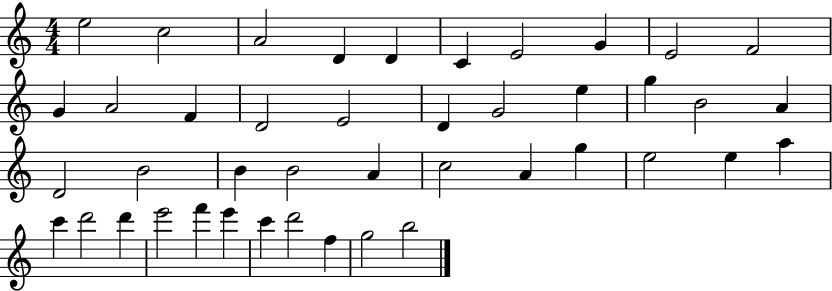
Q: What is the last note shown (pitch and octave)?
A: B5